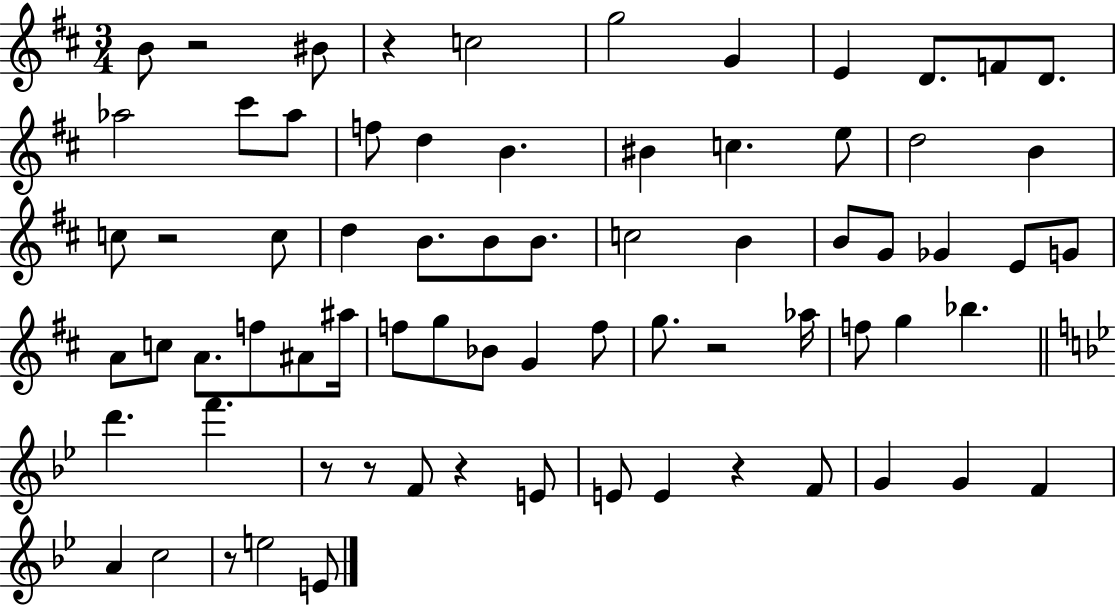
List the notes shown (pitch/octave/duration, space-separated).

B4/e R/h B#4/e R/q C5/h G5/h G4/q E4/q D4/e. F4/e D4/e. Ab5/h C#6/e Ab5/e F5/e D5/q B4/q. B#4/q C5/q. E5/e D5/h B4/q C5/e R/h C5/e D5/q B4/e. B4/e B4/e. C5/h B4/q B4/e G4/e Gb4/q E4/e G4/e A4/e C5/e A4/e. F5/e A#4/e A#5/s F5/e G5/e Bb4/e G4/q F5/e G5/e. R/h Ab5/s F5/e G5/q Bb5/q. D6/q. F6/q. R/e R/e F4/e R/q E4/e E4/e E4/q R/q F4/e G4/q G4/q F4/q A4/q C5/h R/e E5/h E4/e